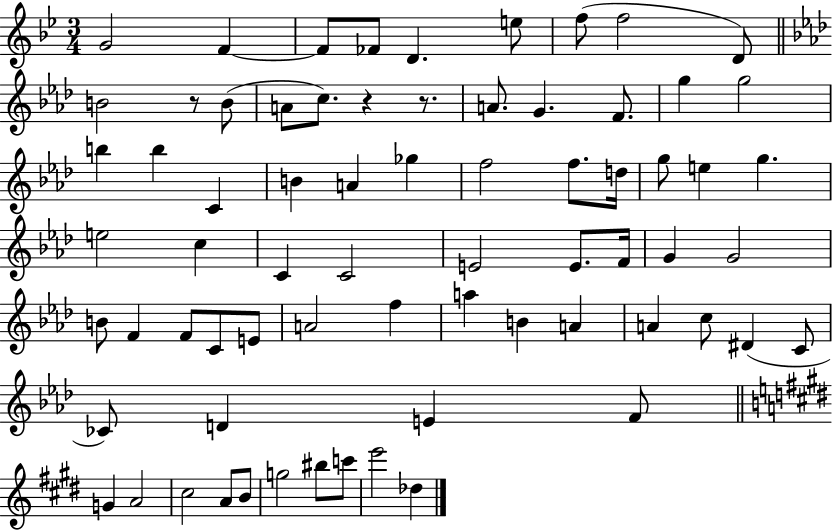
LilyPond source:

{
  \clef treble
  \numericTimeSignature
  \time 3/4
  \key bes \major
  g'2 f'4~ | f'8 fes'8 d'4. e''8 | f''8( f''2 d'8) | \bar "||" \break \key aes \major b'2 r8 b'8( | a'8 c''8.) r4 r8. | a'8. g'4. f'8. | g''4 g''2 | \break b''4 b''4 c'4 | b'4 a'4 ges''4 | f''2 f''8. d''16 | g''8 e''4 g''4. | \break e''2 c''4 | c'4 c'2 | e'2 e'8. f'16 | g'4 g'2 | \break b'8 f'4 f'8 c'8 e'8 | a'2 f''4 | a''4 b'4 a'4 | a'4 c''8 dis'4( c'8 | \break ces'8) d'4 e'4 f'8 | \bar "||" \break \key e \major g'4 a'2 | cis''2 a'8 b'8 | g''2 bis''8 c'''8 | e'''2 des''4 | \break \bar "|."
}